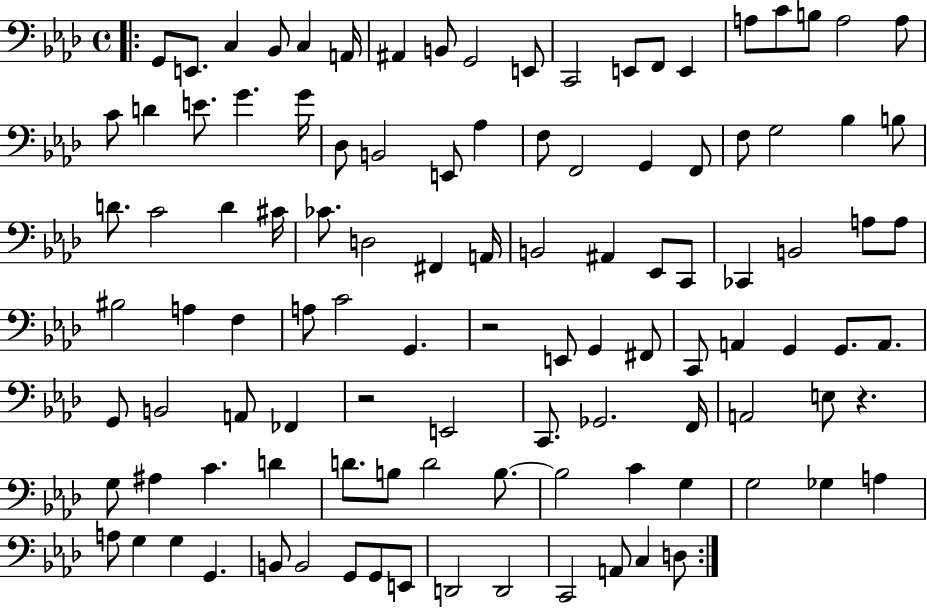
X:1
T:
M:C
L:1/8
K:Ab clef=bass
|: G,, =E,,3/2 C,2 B,, C,2 =A,,/2 | ^A,,2 =B,, G,,4 =E,, | C,,4 =E,, F,, =E,,2 | =A, C =B, =A,4 =A, |
C =D2 =E3/2 G3 G/2 | D, =B,,4 =E,, A,2 | F, F,,4 G,,2 F,, | F, G,4 B,2 =B, |
=D3/2 C4 =D2 ^C/2 | _C3/2 =D,4 ^F,,2 =A,,/2 | =B,,4 ^A,,2 E,, C,, | _C,,2 =B,,4 =A, =A, |
^B,4 =A,2 F,2 | =A, C4 G,,3 | z4 =E,, G,,2 ^F,, | C,, =A,,2 G,,2 G,,3/2 =A,,3/2 |
G,, =B,,4 =A,, _F,,2 | z4 =E,,4 | C,,3/2 _G,,6 F,,/2 | =A,,4 =E, z3 |
G, ^A,2 C3 =D2 | =D3/2 =B, =D4 =B,3/2- | =B,4 C2 G,2 | G,4 _G,2 =A,2 |
=A, G,2 G,2 G,,3 | =B,, =B,,4 G,, G,, =E,, | =D,,4 =D,,4 | C,,4 =A,, C,2 =D, :|